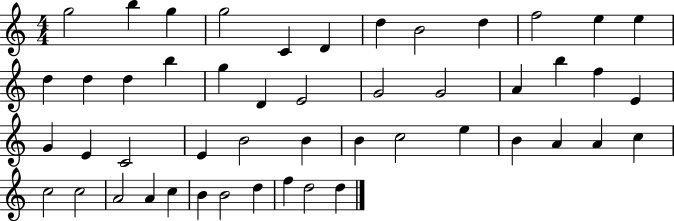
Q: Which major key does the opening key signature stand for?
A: C major